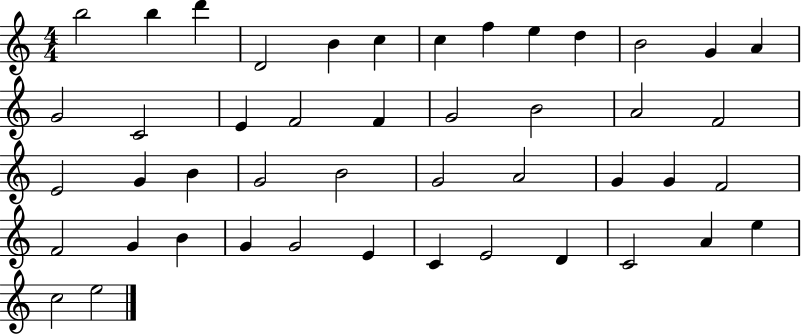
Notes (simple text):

B5/h B5/q D6/q D4/h B4/q C5/q C5/q F5/q E5/q D5/q B4/h G4/q A4/q G4/h C4/h E4/q F4/h F4/q G4/h B4/h A4/h F4/h E4/h G4/q B4/q G4/h B4/h G4/h A4/h G4/q G4/q F4/h F4/h G4/q B4/q G4/q G4/h E4/q C4/q E4/h D4/q C4/h A4/q E5/q C5/h E5/h